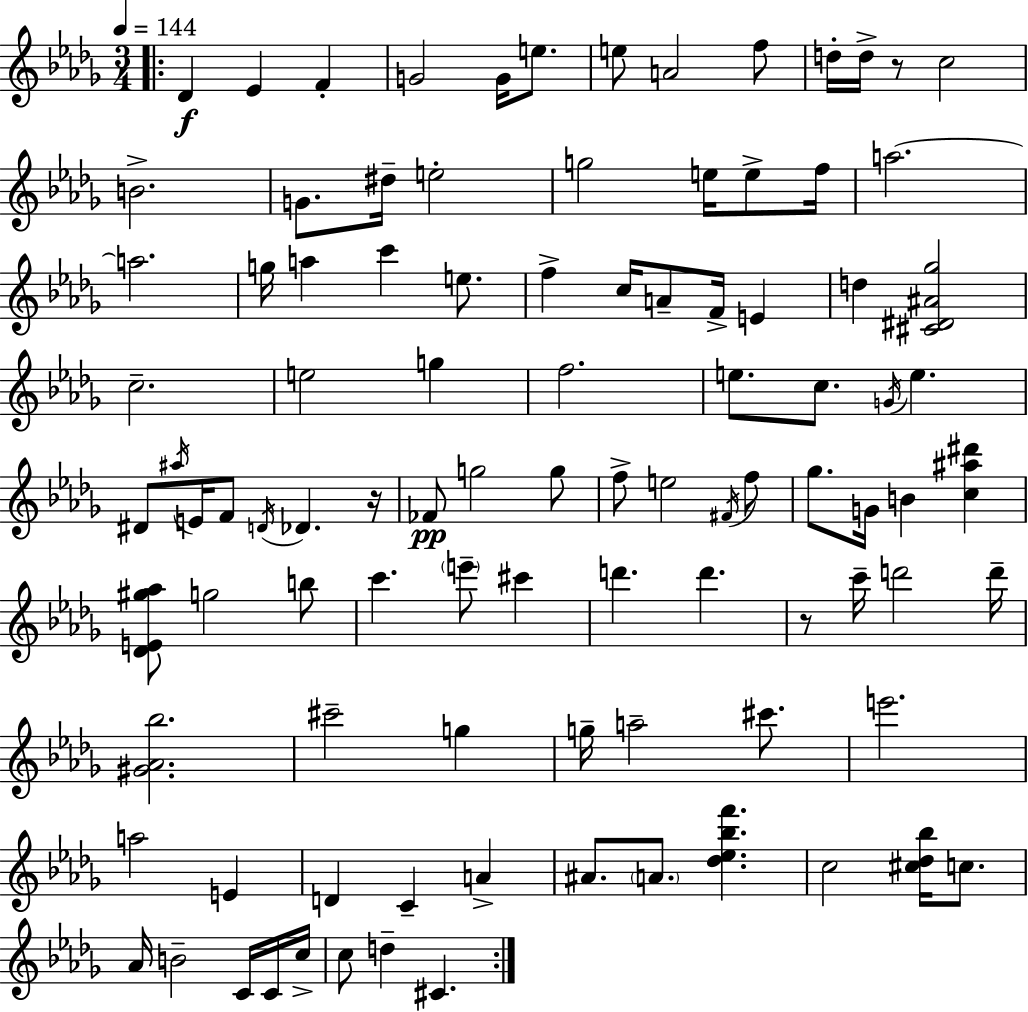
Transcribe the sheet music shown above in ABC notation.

X:1
T:
M:3/4
L:1/8
Q:1/4=144
K:Bbm
|: !f!D2 E2 .F2 | =G4 =G/2 =e3/2 | =e =A4 f | .=d/2 !accent!=d/2 z c4 |
!accent!=B6 | =G3/2 !tenuto!^d/2 .=e4 | =g4 =e/2 !accent!=e f/2 | =a6- |
=a6 | =g/2 =a2 c'2 =e3/2 | !accent!f2 c/2 !tenuto!=A !accent!F/2 =E2 | =d2 [^C^D^Ag]4 |
!tenuto!c6 | =e4 =g2 | f6 | =e3/2 c3/2 {/=G/2} =e3 |
^D {/^a/2} =E/2 F {/=D/2} _D3 z/2 | !pp!_F =g4 =g | !accent!f =e4 {/^F/2} =f | g3/2 =G/2 =B2 [c^a^d']2 |
[D=E^ga] =g4 =b | c'3 !tenuto!=e' ^c'2 | =d'3 =d'3 | z !tenuto!c'/2 =d'4 !tenuto!=d'/2 |
[^GAb]6 | !tenuto!^c'4 =g2 | !tenuto!=g/2 !tenuto!=a4 ^c'3/2 | =e'6 |
=a4 =E2 | =D2 !tenuto!C2 !accent!=A2 | ^A3/2 =A3/2 [debf']3 | c4 [^cdb]/2 =c3/2 |
A/2 !tenuto!=B4 C/2 C/2 !accent!c/2 | c !tenuto!=d2 ^C3 :|